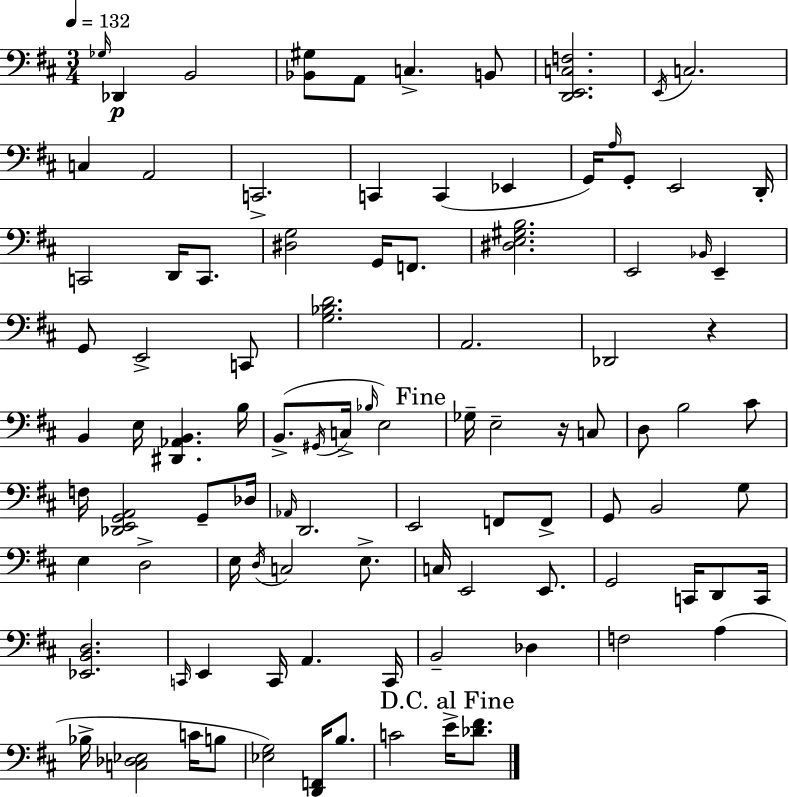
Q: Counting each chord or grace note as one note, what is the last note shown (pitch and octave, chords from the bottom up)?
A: [Db4,F#4]